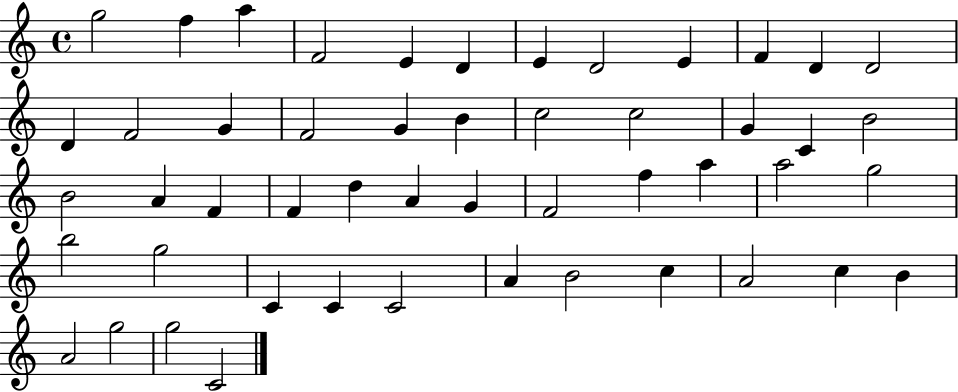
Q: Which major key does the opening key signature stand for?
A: C major